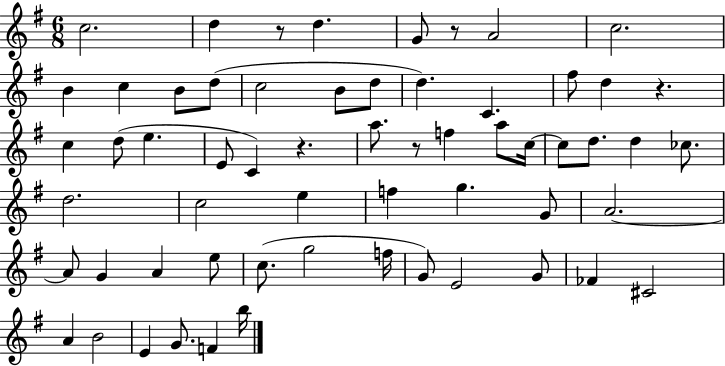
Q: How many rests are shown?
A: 5